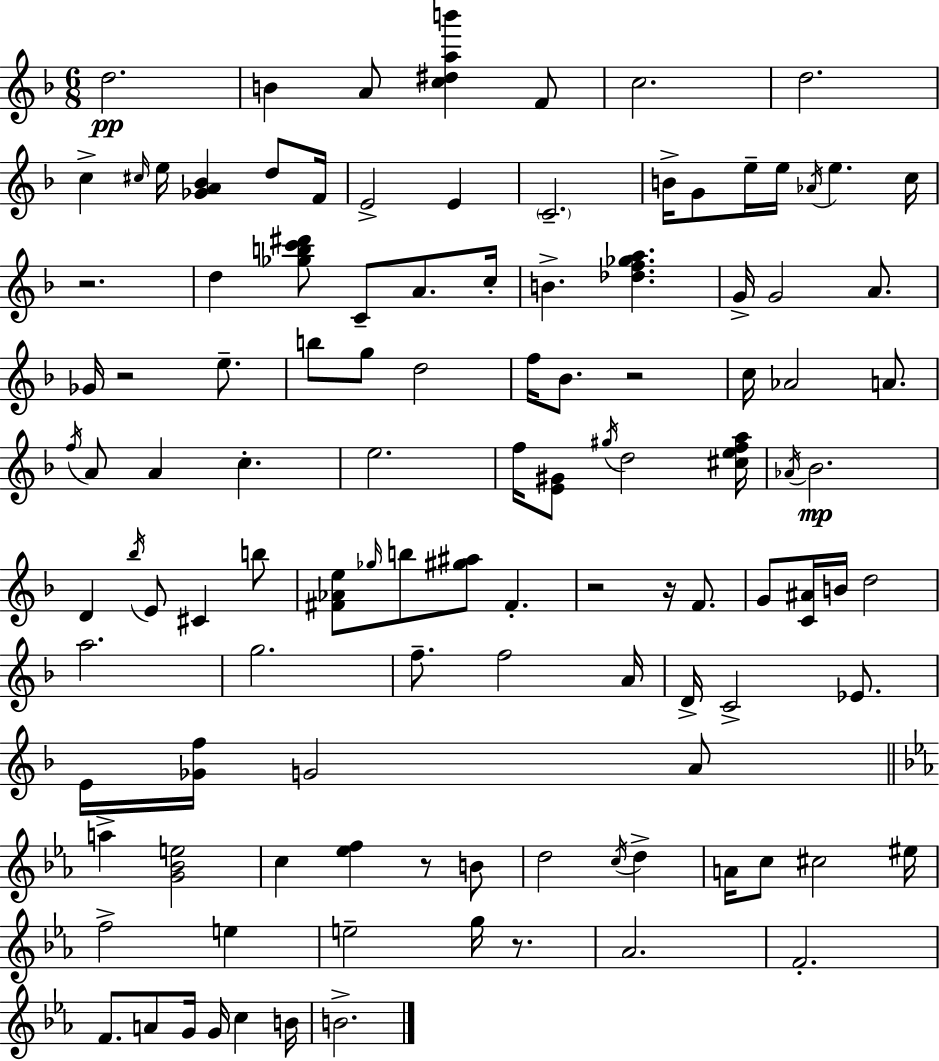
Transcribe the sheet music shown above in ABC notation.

X:1
T:
M:6/8
L:1/8
K:Dm
!pp!d6 | =B2 A [c^da=b']2 F | c6 | d6 |
!accent!c2 {^c/2} e/2 [_GAB]2 d F/2 | !accent!E4 E2 | !tenuto!C6 | !accent!=B/2 G !tenuto!e/2 e/2 {/_A/2} e3 c/2 |
z6 | d2 [_g=bc'^d'] !tenuto!C A3/2 .c/2 | !accent!=B3 [_df_ga]3 | !accent!G/2 G4 A3/2 |
_G/2 z4 !tenuto!e3/2 | =b g d4 | f/2 B3/2 z4 | c/2 _A4 =A3/2 |
{/f/2} A A2 .c3 | e6 | f/2 [E^G] {/^g/2} d4 [^cefa]/2 | {/_A/2} !mp!B6 |
D2 {/b/2} E ^C2 =b | [^F_Ae] {_g/2} =b [^g^a] .^F3 | z4 z/2 F3/2 | G [C^A]/2 =B/2 d4 |
a6 | g6 | !tenuto!f3/2 f4 A/2 | !accent!D/2 !accent!C4 _E3/2 |
E/2 [_Gf]/2 =G4 A ||
K:Eb
!accent!=a2 [GB=e]4 | c2 [ef]2 z =B | d4 {/c/2} !accent!d2 | =A/2 c ^c4 ^e/2 |
!accent!f4 =e2 | !tenuto!=e4 g/2 z3/2 | A6 | .F6 |
F3/2 =A G/2 G/2 c2 =B/2 | !accent!=B6 |]